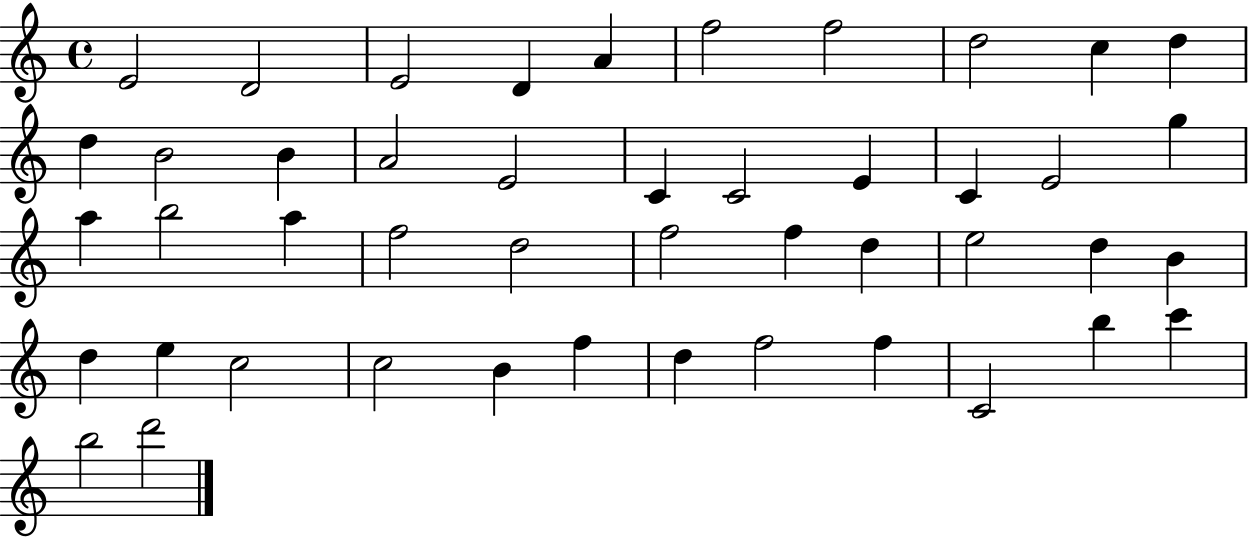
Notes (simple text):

E4/h D4/h E4/h D4/q A4/q F5/h F5/h D5/h C5/q D5/q D5/q B4/h B4/q A4/h E4/h C4/q C4/h E4/q C4/q E4/h G5/q A5/q B5/h A5/q F5/h D5/h F5/h F5/q D5/q E5/h D5/q B4/q D5/q E5/q C5/h C5/h B4/q F5/q D5/q F5/h F5/q C4/h B5/q C6/q B5/h D6/h